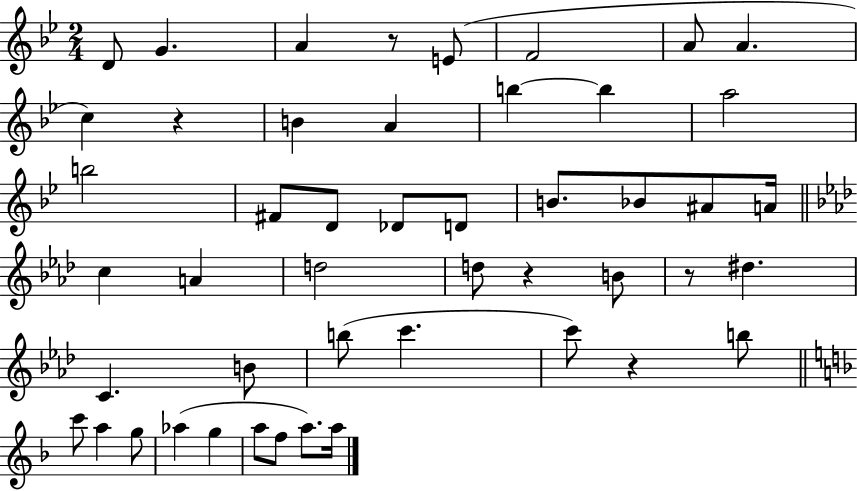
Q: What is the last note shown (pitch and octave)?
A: A5